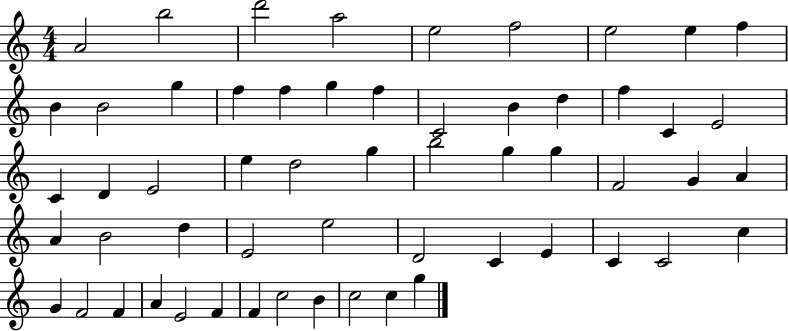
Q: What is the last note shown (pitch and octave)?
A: G5